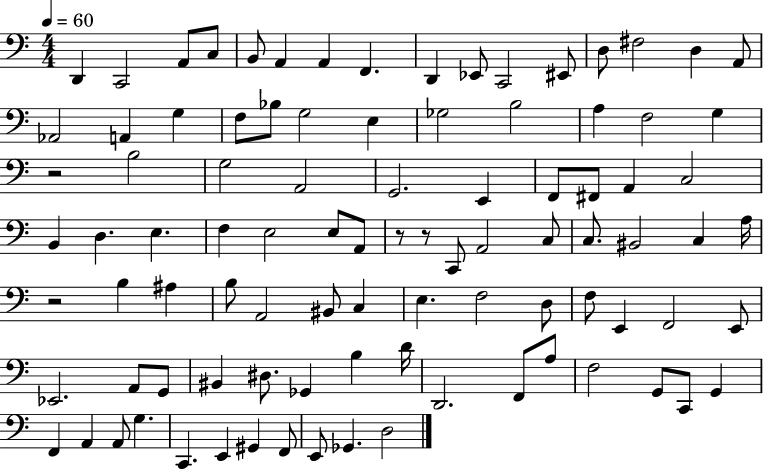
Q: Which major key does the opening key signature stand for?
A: C major